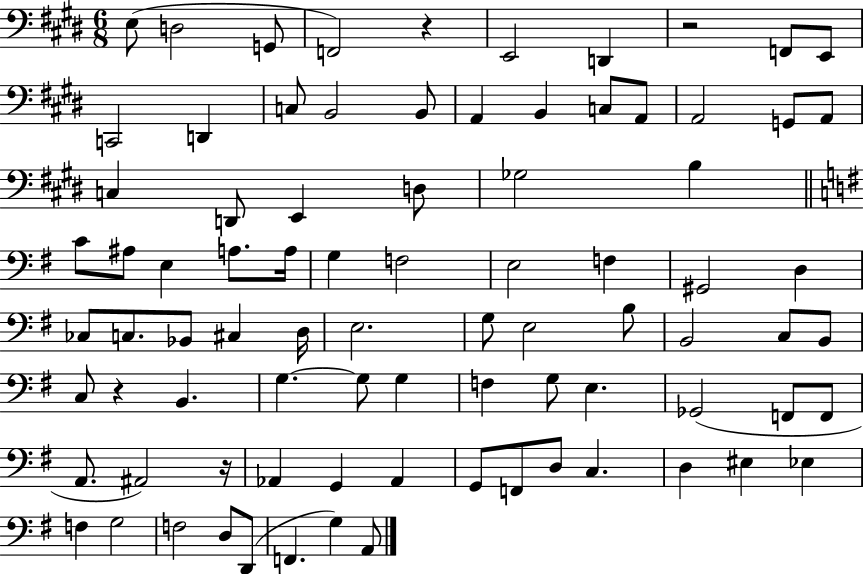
E3/e D3/h G2/e F2/h R/q E2/h D2/q R/h F2/e E2/e C2/h D2/q C3/e B2/h B2/e A2/q B2/q C3/e A2/e A2/h G2/e A2/e C3/q D2/e E2/q D3/e Gb3/h B3/q C4/e A#3/e E3/q A3/e. A3/s G3/q F3/h E3/h F3/q G#2/h D3/q Cb3/e C3/e. Bb2/e C#3/q D3/s E3/h. G3/e E3/h B3/e B2/h C3/e B2/e C3/e R/q B2/q. G3/q. G3/e G3/q F3/q G3/e E3/q. Gb2/h F2/e F2/e A2/e. A#2/h R/s Ab2/q G2/q Ab2/q G2/e F2/e D3/e C3/q. D3/q E#3/q Eb3/q F3/q G3/h F3/h D3/e D2/e F2/q. G3/q A2/e